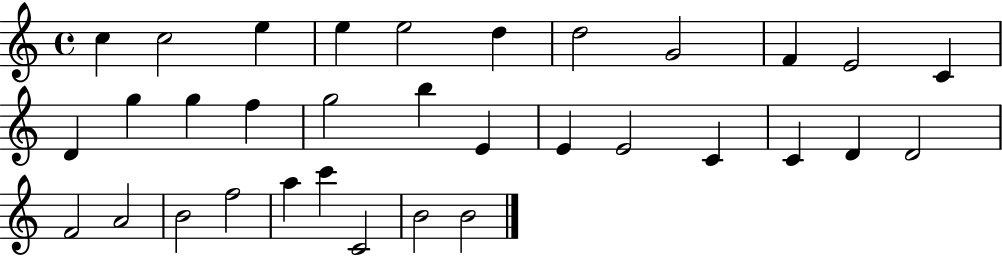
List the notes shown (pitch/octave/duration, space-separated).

C5/q C5/h E5/q E5/q E5/h D5/q D5/h G4/h F4/q E4/h C4/q D4/q G5/q G5/q F5/q G5/h B5/q E4/q E4/q E4/h C4/q C4/q D4/q D4/h F4/h A4/h B4/h F5/h A5/q C6/q C4/h B4/h B4/h